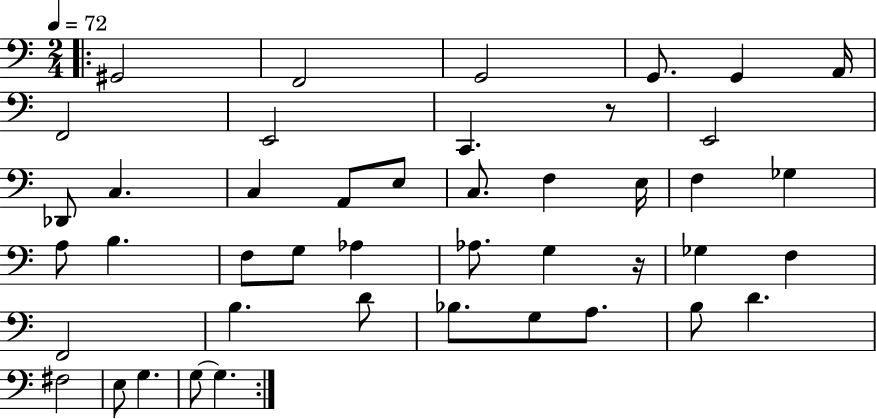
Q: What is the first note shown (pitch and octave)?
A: G#2